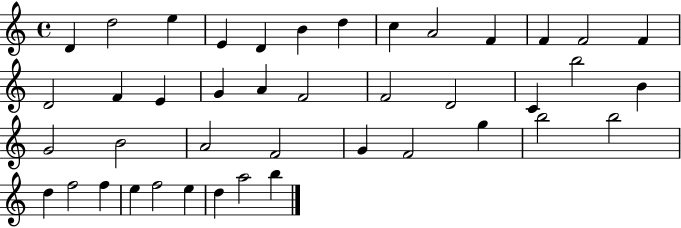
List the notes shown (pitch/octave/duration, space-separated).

D4/q D5/h E5/q E4/q D4/q B4/q D5/q C5/q A4/h F4/q F4/q F4/h F4/q D4/h F4/q E4/q G4/q A4/q F4/h F4/h D4/h C4/q B5/h B4/q G4/h B4/h A4/h F4/h G4/q F4/h G5/q B5/h B5/h D5/q F5/h F5/q E5/q F5/h E5/q D5/q A5/h B5/q